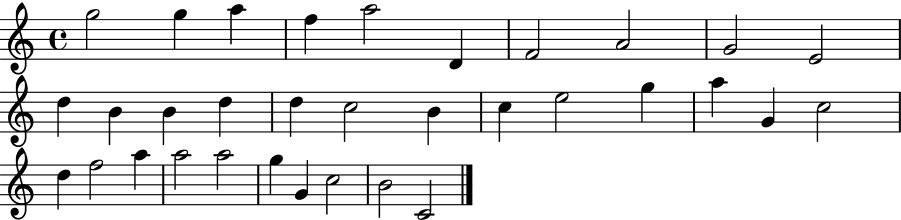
G5/h G5/q A5/q F5/q A5/h D4/q F4/h A4/h G4/h E4/h D5/q B4/q B4/q D5/q D5/q C5/h B4/q C5/q E5/h G5/q A5/q G4/q C5/h D5/q F5/h A5/q A5/h A5/h G5/q G4/q C5/h B4/h C4/h